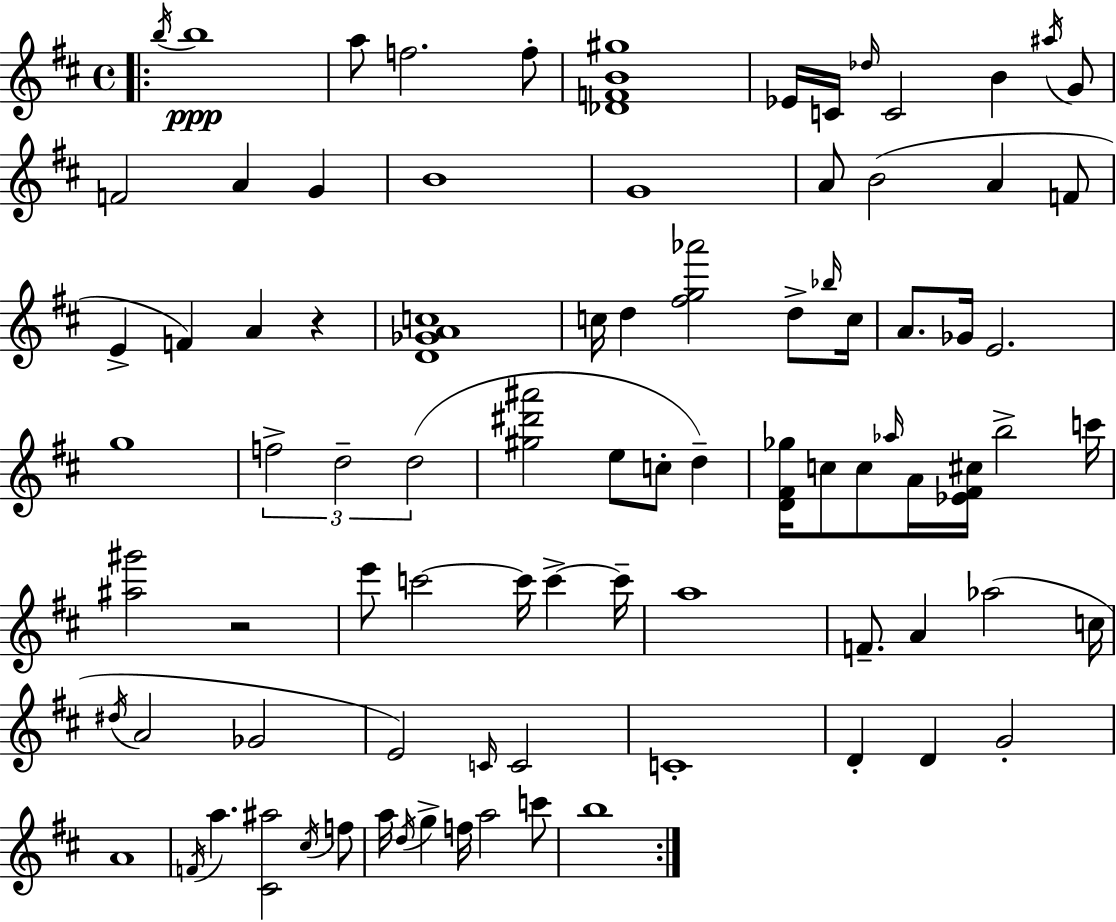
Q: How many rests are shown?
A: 2